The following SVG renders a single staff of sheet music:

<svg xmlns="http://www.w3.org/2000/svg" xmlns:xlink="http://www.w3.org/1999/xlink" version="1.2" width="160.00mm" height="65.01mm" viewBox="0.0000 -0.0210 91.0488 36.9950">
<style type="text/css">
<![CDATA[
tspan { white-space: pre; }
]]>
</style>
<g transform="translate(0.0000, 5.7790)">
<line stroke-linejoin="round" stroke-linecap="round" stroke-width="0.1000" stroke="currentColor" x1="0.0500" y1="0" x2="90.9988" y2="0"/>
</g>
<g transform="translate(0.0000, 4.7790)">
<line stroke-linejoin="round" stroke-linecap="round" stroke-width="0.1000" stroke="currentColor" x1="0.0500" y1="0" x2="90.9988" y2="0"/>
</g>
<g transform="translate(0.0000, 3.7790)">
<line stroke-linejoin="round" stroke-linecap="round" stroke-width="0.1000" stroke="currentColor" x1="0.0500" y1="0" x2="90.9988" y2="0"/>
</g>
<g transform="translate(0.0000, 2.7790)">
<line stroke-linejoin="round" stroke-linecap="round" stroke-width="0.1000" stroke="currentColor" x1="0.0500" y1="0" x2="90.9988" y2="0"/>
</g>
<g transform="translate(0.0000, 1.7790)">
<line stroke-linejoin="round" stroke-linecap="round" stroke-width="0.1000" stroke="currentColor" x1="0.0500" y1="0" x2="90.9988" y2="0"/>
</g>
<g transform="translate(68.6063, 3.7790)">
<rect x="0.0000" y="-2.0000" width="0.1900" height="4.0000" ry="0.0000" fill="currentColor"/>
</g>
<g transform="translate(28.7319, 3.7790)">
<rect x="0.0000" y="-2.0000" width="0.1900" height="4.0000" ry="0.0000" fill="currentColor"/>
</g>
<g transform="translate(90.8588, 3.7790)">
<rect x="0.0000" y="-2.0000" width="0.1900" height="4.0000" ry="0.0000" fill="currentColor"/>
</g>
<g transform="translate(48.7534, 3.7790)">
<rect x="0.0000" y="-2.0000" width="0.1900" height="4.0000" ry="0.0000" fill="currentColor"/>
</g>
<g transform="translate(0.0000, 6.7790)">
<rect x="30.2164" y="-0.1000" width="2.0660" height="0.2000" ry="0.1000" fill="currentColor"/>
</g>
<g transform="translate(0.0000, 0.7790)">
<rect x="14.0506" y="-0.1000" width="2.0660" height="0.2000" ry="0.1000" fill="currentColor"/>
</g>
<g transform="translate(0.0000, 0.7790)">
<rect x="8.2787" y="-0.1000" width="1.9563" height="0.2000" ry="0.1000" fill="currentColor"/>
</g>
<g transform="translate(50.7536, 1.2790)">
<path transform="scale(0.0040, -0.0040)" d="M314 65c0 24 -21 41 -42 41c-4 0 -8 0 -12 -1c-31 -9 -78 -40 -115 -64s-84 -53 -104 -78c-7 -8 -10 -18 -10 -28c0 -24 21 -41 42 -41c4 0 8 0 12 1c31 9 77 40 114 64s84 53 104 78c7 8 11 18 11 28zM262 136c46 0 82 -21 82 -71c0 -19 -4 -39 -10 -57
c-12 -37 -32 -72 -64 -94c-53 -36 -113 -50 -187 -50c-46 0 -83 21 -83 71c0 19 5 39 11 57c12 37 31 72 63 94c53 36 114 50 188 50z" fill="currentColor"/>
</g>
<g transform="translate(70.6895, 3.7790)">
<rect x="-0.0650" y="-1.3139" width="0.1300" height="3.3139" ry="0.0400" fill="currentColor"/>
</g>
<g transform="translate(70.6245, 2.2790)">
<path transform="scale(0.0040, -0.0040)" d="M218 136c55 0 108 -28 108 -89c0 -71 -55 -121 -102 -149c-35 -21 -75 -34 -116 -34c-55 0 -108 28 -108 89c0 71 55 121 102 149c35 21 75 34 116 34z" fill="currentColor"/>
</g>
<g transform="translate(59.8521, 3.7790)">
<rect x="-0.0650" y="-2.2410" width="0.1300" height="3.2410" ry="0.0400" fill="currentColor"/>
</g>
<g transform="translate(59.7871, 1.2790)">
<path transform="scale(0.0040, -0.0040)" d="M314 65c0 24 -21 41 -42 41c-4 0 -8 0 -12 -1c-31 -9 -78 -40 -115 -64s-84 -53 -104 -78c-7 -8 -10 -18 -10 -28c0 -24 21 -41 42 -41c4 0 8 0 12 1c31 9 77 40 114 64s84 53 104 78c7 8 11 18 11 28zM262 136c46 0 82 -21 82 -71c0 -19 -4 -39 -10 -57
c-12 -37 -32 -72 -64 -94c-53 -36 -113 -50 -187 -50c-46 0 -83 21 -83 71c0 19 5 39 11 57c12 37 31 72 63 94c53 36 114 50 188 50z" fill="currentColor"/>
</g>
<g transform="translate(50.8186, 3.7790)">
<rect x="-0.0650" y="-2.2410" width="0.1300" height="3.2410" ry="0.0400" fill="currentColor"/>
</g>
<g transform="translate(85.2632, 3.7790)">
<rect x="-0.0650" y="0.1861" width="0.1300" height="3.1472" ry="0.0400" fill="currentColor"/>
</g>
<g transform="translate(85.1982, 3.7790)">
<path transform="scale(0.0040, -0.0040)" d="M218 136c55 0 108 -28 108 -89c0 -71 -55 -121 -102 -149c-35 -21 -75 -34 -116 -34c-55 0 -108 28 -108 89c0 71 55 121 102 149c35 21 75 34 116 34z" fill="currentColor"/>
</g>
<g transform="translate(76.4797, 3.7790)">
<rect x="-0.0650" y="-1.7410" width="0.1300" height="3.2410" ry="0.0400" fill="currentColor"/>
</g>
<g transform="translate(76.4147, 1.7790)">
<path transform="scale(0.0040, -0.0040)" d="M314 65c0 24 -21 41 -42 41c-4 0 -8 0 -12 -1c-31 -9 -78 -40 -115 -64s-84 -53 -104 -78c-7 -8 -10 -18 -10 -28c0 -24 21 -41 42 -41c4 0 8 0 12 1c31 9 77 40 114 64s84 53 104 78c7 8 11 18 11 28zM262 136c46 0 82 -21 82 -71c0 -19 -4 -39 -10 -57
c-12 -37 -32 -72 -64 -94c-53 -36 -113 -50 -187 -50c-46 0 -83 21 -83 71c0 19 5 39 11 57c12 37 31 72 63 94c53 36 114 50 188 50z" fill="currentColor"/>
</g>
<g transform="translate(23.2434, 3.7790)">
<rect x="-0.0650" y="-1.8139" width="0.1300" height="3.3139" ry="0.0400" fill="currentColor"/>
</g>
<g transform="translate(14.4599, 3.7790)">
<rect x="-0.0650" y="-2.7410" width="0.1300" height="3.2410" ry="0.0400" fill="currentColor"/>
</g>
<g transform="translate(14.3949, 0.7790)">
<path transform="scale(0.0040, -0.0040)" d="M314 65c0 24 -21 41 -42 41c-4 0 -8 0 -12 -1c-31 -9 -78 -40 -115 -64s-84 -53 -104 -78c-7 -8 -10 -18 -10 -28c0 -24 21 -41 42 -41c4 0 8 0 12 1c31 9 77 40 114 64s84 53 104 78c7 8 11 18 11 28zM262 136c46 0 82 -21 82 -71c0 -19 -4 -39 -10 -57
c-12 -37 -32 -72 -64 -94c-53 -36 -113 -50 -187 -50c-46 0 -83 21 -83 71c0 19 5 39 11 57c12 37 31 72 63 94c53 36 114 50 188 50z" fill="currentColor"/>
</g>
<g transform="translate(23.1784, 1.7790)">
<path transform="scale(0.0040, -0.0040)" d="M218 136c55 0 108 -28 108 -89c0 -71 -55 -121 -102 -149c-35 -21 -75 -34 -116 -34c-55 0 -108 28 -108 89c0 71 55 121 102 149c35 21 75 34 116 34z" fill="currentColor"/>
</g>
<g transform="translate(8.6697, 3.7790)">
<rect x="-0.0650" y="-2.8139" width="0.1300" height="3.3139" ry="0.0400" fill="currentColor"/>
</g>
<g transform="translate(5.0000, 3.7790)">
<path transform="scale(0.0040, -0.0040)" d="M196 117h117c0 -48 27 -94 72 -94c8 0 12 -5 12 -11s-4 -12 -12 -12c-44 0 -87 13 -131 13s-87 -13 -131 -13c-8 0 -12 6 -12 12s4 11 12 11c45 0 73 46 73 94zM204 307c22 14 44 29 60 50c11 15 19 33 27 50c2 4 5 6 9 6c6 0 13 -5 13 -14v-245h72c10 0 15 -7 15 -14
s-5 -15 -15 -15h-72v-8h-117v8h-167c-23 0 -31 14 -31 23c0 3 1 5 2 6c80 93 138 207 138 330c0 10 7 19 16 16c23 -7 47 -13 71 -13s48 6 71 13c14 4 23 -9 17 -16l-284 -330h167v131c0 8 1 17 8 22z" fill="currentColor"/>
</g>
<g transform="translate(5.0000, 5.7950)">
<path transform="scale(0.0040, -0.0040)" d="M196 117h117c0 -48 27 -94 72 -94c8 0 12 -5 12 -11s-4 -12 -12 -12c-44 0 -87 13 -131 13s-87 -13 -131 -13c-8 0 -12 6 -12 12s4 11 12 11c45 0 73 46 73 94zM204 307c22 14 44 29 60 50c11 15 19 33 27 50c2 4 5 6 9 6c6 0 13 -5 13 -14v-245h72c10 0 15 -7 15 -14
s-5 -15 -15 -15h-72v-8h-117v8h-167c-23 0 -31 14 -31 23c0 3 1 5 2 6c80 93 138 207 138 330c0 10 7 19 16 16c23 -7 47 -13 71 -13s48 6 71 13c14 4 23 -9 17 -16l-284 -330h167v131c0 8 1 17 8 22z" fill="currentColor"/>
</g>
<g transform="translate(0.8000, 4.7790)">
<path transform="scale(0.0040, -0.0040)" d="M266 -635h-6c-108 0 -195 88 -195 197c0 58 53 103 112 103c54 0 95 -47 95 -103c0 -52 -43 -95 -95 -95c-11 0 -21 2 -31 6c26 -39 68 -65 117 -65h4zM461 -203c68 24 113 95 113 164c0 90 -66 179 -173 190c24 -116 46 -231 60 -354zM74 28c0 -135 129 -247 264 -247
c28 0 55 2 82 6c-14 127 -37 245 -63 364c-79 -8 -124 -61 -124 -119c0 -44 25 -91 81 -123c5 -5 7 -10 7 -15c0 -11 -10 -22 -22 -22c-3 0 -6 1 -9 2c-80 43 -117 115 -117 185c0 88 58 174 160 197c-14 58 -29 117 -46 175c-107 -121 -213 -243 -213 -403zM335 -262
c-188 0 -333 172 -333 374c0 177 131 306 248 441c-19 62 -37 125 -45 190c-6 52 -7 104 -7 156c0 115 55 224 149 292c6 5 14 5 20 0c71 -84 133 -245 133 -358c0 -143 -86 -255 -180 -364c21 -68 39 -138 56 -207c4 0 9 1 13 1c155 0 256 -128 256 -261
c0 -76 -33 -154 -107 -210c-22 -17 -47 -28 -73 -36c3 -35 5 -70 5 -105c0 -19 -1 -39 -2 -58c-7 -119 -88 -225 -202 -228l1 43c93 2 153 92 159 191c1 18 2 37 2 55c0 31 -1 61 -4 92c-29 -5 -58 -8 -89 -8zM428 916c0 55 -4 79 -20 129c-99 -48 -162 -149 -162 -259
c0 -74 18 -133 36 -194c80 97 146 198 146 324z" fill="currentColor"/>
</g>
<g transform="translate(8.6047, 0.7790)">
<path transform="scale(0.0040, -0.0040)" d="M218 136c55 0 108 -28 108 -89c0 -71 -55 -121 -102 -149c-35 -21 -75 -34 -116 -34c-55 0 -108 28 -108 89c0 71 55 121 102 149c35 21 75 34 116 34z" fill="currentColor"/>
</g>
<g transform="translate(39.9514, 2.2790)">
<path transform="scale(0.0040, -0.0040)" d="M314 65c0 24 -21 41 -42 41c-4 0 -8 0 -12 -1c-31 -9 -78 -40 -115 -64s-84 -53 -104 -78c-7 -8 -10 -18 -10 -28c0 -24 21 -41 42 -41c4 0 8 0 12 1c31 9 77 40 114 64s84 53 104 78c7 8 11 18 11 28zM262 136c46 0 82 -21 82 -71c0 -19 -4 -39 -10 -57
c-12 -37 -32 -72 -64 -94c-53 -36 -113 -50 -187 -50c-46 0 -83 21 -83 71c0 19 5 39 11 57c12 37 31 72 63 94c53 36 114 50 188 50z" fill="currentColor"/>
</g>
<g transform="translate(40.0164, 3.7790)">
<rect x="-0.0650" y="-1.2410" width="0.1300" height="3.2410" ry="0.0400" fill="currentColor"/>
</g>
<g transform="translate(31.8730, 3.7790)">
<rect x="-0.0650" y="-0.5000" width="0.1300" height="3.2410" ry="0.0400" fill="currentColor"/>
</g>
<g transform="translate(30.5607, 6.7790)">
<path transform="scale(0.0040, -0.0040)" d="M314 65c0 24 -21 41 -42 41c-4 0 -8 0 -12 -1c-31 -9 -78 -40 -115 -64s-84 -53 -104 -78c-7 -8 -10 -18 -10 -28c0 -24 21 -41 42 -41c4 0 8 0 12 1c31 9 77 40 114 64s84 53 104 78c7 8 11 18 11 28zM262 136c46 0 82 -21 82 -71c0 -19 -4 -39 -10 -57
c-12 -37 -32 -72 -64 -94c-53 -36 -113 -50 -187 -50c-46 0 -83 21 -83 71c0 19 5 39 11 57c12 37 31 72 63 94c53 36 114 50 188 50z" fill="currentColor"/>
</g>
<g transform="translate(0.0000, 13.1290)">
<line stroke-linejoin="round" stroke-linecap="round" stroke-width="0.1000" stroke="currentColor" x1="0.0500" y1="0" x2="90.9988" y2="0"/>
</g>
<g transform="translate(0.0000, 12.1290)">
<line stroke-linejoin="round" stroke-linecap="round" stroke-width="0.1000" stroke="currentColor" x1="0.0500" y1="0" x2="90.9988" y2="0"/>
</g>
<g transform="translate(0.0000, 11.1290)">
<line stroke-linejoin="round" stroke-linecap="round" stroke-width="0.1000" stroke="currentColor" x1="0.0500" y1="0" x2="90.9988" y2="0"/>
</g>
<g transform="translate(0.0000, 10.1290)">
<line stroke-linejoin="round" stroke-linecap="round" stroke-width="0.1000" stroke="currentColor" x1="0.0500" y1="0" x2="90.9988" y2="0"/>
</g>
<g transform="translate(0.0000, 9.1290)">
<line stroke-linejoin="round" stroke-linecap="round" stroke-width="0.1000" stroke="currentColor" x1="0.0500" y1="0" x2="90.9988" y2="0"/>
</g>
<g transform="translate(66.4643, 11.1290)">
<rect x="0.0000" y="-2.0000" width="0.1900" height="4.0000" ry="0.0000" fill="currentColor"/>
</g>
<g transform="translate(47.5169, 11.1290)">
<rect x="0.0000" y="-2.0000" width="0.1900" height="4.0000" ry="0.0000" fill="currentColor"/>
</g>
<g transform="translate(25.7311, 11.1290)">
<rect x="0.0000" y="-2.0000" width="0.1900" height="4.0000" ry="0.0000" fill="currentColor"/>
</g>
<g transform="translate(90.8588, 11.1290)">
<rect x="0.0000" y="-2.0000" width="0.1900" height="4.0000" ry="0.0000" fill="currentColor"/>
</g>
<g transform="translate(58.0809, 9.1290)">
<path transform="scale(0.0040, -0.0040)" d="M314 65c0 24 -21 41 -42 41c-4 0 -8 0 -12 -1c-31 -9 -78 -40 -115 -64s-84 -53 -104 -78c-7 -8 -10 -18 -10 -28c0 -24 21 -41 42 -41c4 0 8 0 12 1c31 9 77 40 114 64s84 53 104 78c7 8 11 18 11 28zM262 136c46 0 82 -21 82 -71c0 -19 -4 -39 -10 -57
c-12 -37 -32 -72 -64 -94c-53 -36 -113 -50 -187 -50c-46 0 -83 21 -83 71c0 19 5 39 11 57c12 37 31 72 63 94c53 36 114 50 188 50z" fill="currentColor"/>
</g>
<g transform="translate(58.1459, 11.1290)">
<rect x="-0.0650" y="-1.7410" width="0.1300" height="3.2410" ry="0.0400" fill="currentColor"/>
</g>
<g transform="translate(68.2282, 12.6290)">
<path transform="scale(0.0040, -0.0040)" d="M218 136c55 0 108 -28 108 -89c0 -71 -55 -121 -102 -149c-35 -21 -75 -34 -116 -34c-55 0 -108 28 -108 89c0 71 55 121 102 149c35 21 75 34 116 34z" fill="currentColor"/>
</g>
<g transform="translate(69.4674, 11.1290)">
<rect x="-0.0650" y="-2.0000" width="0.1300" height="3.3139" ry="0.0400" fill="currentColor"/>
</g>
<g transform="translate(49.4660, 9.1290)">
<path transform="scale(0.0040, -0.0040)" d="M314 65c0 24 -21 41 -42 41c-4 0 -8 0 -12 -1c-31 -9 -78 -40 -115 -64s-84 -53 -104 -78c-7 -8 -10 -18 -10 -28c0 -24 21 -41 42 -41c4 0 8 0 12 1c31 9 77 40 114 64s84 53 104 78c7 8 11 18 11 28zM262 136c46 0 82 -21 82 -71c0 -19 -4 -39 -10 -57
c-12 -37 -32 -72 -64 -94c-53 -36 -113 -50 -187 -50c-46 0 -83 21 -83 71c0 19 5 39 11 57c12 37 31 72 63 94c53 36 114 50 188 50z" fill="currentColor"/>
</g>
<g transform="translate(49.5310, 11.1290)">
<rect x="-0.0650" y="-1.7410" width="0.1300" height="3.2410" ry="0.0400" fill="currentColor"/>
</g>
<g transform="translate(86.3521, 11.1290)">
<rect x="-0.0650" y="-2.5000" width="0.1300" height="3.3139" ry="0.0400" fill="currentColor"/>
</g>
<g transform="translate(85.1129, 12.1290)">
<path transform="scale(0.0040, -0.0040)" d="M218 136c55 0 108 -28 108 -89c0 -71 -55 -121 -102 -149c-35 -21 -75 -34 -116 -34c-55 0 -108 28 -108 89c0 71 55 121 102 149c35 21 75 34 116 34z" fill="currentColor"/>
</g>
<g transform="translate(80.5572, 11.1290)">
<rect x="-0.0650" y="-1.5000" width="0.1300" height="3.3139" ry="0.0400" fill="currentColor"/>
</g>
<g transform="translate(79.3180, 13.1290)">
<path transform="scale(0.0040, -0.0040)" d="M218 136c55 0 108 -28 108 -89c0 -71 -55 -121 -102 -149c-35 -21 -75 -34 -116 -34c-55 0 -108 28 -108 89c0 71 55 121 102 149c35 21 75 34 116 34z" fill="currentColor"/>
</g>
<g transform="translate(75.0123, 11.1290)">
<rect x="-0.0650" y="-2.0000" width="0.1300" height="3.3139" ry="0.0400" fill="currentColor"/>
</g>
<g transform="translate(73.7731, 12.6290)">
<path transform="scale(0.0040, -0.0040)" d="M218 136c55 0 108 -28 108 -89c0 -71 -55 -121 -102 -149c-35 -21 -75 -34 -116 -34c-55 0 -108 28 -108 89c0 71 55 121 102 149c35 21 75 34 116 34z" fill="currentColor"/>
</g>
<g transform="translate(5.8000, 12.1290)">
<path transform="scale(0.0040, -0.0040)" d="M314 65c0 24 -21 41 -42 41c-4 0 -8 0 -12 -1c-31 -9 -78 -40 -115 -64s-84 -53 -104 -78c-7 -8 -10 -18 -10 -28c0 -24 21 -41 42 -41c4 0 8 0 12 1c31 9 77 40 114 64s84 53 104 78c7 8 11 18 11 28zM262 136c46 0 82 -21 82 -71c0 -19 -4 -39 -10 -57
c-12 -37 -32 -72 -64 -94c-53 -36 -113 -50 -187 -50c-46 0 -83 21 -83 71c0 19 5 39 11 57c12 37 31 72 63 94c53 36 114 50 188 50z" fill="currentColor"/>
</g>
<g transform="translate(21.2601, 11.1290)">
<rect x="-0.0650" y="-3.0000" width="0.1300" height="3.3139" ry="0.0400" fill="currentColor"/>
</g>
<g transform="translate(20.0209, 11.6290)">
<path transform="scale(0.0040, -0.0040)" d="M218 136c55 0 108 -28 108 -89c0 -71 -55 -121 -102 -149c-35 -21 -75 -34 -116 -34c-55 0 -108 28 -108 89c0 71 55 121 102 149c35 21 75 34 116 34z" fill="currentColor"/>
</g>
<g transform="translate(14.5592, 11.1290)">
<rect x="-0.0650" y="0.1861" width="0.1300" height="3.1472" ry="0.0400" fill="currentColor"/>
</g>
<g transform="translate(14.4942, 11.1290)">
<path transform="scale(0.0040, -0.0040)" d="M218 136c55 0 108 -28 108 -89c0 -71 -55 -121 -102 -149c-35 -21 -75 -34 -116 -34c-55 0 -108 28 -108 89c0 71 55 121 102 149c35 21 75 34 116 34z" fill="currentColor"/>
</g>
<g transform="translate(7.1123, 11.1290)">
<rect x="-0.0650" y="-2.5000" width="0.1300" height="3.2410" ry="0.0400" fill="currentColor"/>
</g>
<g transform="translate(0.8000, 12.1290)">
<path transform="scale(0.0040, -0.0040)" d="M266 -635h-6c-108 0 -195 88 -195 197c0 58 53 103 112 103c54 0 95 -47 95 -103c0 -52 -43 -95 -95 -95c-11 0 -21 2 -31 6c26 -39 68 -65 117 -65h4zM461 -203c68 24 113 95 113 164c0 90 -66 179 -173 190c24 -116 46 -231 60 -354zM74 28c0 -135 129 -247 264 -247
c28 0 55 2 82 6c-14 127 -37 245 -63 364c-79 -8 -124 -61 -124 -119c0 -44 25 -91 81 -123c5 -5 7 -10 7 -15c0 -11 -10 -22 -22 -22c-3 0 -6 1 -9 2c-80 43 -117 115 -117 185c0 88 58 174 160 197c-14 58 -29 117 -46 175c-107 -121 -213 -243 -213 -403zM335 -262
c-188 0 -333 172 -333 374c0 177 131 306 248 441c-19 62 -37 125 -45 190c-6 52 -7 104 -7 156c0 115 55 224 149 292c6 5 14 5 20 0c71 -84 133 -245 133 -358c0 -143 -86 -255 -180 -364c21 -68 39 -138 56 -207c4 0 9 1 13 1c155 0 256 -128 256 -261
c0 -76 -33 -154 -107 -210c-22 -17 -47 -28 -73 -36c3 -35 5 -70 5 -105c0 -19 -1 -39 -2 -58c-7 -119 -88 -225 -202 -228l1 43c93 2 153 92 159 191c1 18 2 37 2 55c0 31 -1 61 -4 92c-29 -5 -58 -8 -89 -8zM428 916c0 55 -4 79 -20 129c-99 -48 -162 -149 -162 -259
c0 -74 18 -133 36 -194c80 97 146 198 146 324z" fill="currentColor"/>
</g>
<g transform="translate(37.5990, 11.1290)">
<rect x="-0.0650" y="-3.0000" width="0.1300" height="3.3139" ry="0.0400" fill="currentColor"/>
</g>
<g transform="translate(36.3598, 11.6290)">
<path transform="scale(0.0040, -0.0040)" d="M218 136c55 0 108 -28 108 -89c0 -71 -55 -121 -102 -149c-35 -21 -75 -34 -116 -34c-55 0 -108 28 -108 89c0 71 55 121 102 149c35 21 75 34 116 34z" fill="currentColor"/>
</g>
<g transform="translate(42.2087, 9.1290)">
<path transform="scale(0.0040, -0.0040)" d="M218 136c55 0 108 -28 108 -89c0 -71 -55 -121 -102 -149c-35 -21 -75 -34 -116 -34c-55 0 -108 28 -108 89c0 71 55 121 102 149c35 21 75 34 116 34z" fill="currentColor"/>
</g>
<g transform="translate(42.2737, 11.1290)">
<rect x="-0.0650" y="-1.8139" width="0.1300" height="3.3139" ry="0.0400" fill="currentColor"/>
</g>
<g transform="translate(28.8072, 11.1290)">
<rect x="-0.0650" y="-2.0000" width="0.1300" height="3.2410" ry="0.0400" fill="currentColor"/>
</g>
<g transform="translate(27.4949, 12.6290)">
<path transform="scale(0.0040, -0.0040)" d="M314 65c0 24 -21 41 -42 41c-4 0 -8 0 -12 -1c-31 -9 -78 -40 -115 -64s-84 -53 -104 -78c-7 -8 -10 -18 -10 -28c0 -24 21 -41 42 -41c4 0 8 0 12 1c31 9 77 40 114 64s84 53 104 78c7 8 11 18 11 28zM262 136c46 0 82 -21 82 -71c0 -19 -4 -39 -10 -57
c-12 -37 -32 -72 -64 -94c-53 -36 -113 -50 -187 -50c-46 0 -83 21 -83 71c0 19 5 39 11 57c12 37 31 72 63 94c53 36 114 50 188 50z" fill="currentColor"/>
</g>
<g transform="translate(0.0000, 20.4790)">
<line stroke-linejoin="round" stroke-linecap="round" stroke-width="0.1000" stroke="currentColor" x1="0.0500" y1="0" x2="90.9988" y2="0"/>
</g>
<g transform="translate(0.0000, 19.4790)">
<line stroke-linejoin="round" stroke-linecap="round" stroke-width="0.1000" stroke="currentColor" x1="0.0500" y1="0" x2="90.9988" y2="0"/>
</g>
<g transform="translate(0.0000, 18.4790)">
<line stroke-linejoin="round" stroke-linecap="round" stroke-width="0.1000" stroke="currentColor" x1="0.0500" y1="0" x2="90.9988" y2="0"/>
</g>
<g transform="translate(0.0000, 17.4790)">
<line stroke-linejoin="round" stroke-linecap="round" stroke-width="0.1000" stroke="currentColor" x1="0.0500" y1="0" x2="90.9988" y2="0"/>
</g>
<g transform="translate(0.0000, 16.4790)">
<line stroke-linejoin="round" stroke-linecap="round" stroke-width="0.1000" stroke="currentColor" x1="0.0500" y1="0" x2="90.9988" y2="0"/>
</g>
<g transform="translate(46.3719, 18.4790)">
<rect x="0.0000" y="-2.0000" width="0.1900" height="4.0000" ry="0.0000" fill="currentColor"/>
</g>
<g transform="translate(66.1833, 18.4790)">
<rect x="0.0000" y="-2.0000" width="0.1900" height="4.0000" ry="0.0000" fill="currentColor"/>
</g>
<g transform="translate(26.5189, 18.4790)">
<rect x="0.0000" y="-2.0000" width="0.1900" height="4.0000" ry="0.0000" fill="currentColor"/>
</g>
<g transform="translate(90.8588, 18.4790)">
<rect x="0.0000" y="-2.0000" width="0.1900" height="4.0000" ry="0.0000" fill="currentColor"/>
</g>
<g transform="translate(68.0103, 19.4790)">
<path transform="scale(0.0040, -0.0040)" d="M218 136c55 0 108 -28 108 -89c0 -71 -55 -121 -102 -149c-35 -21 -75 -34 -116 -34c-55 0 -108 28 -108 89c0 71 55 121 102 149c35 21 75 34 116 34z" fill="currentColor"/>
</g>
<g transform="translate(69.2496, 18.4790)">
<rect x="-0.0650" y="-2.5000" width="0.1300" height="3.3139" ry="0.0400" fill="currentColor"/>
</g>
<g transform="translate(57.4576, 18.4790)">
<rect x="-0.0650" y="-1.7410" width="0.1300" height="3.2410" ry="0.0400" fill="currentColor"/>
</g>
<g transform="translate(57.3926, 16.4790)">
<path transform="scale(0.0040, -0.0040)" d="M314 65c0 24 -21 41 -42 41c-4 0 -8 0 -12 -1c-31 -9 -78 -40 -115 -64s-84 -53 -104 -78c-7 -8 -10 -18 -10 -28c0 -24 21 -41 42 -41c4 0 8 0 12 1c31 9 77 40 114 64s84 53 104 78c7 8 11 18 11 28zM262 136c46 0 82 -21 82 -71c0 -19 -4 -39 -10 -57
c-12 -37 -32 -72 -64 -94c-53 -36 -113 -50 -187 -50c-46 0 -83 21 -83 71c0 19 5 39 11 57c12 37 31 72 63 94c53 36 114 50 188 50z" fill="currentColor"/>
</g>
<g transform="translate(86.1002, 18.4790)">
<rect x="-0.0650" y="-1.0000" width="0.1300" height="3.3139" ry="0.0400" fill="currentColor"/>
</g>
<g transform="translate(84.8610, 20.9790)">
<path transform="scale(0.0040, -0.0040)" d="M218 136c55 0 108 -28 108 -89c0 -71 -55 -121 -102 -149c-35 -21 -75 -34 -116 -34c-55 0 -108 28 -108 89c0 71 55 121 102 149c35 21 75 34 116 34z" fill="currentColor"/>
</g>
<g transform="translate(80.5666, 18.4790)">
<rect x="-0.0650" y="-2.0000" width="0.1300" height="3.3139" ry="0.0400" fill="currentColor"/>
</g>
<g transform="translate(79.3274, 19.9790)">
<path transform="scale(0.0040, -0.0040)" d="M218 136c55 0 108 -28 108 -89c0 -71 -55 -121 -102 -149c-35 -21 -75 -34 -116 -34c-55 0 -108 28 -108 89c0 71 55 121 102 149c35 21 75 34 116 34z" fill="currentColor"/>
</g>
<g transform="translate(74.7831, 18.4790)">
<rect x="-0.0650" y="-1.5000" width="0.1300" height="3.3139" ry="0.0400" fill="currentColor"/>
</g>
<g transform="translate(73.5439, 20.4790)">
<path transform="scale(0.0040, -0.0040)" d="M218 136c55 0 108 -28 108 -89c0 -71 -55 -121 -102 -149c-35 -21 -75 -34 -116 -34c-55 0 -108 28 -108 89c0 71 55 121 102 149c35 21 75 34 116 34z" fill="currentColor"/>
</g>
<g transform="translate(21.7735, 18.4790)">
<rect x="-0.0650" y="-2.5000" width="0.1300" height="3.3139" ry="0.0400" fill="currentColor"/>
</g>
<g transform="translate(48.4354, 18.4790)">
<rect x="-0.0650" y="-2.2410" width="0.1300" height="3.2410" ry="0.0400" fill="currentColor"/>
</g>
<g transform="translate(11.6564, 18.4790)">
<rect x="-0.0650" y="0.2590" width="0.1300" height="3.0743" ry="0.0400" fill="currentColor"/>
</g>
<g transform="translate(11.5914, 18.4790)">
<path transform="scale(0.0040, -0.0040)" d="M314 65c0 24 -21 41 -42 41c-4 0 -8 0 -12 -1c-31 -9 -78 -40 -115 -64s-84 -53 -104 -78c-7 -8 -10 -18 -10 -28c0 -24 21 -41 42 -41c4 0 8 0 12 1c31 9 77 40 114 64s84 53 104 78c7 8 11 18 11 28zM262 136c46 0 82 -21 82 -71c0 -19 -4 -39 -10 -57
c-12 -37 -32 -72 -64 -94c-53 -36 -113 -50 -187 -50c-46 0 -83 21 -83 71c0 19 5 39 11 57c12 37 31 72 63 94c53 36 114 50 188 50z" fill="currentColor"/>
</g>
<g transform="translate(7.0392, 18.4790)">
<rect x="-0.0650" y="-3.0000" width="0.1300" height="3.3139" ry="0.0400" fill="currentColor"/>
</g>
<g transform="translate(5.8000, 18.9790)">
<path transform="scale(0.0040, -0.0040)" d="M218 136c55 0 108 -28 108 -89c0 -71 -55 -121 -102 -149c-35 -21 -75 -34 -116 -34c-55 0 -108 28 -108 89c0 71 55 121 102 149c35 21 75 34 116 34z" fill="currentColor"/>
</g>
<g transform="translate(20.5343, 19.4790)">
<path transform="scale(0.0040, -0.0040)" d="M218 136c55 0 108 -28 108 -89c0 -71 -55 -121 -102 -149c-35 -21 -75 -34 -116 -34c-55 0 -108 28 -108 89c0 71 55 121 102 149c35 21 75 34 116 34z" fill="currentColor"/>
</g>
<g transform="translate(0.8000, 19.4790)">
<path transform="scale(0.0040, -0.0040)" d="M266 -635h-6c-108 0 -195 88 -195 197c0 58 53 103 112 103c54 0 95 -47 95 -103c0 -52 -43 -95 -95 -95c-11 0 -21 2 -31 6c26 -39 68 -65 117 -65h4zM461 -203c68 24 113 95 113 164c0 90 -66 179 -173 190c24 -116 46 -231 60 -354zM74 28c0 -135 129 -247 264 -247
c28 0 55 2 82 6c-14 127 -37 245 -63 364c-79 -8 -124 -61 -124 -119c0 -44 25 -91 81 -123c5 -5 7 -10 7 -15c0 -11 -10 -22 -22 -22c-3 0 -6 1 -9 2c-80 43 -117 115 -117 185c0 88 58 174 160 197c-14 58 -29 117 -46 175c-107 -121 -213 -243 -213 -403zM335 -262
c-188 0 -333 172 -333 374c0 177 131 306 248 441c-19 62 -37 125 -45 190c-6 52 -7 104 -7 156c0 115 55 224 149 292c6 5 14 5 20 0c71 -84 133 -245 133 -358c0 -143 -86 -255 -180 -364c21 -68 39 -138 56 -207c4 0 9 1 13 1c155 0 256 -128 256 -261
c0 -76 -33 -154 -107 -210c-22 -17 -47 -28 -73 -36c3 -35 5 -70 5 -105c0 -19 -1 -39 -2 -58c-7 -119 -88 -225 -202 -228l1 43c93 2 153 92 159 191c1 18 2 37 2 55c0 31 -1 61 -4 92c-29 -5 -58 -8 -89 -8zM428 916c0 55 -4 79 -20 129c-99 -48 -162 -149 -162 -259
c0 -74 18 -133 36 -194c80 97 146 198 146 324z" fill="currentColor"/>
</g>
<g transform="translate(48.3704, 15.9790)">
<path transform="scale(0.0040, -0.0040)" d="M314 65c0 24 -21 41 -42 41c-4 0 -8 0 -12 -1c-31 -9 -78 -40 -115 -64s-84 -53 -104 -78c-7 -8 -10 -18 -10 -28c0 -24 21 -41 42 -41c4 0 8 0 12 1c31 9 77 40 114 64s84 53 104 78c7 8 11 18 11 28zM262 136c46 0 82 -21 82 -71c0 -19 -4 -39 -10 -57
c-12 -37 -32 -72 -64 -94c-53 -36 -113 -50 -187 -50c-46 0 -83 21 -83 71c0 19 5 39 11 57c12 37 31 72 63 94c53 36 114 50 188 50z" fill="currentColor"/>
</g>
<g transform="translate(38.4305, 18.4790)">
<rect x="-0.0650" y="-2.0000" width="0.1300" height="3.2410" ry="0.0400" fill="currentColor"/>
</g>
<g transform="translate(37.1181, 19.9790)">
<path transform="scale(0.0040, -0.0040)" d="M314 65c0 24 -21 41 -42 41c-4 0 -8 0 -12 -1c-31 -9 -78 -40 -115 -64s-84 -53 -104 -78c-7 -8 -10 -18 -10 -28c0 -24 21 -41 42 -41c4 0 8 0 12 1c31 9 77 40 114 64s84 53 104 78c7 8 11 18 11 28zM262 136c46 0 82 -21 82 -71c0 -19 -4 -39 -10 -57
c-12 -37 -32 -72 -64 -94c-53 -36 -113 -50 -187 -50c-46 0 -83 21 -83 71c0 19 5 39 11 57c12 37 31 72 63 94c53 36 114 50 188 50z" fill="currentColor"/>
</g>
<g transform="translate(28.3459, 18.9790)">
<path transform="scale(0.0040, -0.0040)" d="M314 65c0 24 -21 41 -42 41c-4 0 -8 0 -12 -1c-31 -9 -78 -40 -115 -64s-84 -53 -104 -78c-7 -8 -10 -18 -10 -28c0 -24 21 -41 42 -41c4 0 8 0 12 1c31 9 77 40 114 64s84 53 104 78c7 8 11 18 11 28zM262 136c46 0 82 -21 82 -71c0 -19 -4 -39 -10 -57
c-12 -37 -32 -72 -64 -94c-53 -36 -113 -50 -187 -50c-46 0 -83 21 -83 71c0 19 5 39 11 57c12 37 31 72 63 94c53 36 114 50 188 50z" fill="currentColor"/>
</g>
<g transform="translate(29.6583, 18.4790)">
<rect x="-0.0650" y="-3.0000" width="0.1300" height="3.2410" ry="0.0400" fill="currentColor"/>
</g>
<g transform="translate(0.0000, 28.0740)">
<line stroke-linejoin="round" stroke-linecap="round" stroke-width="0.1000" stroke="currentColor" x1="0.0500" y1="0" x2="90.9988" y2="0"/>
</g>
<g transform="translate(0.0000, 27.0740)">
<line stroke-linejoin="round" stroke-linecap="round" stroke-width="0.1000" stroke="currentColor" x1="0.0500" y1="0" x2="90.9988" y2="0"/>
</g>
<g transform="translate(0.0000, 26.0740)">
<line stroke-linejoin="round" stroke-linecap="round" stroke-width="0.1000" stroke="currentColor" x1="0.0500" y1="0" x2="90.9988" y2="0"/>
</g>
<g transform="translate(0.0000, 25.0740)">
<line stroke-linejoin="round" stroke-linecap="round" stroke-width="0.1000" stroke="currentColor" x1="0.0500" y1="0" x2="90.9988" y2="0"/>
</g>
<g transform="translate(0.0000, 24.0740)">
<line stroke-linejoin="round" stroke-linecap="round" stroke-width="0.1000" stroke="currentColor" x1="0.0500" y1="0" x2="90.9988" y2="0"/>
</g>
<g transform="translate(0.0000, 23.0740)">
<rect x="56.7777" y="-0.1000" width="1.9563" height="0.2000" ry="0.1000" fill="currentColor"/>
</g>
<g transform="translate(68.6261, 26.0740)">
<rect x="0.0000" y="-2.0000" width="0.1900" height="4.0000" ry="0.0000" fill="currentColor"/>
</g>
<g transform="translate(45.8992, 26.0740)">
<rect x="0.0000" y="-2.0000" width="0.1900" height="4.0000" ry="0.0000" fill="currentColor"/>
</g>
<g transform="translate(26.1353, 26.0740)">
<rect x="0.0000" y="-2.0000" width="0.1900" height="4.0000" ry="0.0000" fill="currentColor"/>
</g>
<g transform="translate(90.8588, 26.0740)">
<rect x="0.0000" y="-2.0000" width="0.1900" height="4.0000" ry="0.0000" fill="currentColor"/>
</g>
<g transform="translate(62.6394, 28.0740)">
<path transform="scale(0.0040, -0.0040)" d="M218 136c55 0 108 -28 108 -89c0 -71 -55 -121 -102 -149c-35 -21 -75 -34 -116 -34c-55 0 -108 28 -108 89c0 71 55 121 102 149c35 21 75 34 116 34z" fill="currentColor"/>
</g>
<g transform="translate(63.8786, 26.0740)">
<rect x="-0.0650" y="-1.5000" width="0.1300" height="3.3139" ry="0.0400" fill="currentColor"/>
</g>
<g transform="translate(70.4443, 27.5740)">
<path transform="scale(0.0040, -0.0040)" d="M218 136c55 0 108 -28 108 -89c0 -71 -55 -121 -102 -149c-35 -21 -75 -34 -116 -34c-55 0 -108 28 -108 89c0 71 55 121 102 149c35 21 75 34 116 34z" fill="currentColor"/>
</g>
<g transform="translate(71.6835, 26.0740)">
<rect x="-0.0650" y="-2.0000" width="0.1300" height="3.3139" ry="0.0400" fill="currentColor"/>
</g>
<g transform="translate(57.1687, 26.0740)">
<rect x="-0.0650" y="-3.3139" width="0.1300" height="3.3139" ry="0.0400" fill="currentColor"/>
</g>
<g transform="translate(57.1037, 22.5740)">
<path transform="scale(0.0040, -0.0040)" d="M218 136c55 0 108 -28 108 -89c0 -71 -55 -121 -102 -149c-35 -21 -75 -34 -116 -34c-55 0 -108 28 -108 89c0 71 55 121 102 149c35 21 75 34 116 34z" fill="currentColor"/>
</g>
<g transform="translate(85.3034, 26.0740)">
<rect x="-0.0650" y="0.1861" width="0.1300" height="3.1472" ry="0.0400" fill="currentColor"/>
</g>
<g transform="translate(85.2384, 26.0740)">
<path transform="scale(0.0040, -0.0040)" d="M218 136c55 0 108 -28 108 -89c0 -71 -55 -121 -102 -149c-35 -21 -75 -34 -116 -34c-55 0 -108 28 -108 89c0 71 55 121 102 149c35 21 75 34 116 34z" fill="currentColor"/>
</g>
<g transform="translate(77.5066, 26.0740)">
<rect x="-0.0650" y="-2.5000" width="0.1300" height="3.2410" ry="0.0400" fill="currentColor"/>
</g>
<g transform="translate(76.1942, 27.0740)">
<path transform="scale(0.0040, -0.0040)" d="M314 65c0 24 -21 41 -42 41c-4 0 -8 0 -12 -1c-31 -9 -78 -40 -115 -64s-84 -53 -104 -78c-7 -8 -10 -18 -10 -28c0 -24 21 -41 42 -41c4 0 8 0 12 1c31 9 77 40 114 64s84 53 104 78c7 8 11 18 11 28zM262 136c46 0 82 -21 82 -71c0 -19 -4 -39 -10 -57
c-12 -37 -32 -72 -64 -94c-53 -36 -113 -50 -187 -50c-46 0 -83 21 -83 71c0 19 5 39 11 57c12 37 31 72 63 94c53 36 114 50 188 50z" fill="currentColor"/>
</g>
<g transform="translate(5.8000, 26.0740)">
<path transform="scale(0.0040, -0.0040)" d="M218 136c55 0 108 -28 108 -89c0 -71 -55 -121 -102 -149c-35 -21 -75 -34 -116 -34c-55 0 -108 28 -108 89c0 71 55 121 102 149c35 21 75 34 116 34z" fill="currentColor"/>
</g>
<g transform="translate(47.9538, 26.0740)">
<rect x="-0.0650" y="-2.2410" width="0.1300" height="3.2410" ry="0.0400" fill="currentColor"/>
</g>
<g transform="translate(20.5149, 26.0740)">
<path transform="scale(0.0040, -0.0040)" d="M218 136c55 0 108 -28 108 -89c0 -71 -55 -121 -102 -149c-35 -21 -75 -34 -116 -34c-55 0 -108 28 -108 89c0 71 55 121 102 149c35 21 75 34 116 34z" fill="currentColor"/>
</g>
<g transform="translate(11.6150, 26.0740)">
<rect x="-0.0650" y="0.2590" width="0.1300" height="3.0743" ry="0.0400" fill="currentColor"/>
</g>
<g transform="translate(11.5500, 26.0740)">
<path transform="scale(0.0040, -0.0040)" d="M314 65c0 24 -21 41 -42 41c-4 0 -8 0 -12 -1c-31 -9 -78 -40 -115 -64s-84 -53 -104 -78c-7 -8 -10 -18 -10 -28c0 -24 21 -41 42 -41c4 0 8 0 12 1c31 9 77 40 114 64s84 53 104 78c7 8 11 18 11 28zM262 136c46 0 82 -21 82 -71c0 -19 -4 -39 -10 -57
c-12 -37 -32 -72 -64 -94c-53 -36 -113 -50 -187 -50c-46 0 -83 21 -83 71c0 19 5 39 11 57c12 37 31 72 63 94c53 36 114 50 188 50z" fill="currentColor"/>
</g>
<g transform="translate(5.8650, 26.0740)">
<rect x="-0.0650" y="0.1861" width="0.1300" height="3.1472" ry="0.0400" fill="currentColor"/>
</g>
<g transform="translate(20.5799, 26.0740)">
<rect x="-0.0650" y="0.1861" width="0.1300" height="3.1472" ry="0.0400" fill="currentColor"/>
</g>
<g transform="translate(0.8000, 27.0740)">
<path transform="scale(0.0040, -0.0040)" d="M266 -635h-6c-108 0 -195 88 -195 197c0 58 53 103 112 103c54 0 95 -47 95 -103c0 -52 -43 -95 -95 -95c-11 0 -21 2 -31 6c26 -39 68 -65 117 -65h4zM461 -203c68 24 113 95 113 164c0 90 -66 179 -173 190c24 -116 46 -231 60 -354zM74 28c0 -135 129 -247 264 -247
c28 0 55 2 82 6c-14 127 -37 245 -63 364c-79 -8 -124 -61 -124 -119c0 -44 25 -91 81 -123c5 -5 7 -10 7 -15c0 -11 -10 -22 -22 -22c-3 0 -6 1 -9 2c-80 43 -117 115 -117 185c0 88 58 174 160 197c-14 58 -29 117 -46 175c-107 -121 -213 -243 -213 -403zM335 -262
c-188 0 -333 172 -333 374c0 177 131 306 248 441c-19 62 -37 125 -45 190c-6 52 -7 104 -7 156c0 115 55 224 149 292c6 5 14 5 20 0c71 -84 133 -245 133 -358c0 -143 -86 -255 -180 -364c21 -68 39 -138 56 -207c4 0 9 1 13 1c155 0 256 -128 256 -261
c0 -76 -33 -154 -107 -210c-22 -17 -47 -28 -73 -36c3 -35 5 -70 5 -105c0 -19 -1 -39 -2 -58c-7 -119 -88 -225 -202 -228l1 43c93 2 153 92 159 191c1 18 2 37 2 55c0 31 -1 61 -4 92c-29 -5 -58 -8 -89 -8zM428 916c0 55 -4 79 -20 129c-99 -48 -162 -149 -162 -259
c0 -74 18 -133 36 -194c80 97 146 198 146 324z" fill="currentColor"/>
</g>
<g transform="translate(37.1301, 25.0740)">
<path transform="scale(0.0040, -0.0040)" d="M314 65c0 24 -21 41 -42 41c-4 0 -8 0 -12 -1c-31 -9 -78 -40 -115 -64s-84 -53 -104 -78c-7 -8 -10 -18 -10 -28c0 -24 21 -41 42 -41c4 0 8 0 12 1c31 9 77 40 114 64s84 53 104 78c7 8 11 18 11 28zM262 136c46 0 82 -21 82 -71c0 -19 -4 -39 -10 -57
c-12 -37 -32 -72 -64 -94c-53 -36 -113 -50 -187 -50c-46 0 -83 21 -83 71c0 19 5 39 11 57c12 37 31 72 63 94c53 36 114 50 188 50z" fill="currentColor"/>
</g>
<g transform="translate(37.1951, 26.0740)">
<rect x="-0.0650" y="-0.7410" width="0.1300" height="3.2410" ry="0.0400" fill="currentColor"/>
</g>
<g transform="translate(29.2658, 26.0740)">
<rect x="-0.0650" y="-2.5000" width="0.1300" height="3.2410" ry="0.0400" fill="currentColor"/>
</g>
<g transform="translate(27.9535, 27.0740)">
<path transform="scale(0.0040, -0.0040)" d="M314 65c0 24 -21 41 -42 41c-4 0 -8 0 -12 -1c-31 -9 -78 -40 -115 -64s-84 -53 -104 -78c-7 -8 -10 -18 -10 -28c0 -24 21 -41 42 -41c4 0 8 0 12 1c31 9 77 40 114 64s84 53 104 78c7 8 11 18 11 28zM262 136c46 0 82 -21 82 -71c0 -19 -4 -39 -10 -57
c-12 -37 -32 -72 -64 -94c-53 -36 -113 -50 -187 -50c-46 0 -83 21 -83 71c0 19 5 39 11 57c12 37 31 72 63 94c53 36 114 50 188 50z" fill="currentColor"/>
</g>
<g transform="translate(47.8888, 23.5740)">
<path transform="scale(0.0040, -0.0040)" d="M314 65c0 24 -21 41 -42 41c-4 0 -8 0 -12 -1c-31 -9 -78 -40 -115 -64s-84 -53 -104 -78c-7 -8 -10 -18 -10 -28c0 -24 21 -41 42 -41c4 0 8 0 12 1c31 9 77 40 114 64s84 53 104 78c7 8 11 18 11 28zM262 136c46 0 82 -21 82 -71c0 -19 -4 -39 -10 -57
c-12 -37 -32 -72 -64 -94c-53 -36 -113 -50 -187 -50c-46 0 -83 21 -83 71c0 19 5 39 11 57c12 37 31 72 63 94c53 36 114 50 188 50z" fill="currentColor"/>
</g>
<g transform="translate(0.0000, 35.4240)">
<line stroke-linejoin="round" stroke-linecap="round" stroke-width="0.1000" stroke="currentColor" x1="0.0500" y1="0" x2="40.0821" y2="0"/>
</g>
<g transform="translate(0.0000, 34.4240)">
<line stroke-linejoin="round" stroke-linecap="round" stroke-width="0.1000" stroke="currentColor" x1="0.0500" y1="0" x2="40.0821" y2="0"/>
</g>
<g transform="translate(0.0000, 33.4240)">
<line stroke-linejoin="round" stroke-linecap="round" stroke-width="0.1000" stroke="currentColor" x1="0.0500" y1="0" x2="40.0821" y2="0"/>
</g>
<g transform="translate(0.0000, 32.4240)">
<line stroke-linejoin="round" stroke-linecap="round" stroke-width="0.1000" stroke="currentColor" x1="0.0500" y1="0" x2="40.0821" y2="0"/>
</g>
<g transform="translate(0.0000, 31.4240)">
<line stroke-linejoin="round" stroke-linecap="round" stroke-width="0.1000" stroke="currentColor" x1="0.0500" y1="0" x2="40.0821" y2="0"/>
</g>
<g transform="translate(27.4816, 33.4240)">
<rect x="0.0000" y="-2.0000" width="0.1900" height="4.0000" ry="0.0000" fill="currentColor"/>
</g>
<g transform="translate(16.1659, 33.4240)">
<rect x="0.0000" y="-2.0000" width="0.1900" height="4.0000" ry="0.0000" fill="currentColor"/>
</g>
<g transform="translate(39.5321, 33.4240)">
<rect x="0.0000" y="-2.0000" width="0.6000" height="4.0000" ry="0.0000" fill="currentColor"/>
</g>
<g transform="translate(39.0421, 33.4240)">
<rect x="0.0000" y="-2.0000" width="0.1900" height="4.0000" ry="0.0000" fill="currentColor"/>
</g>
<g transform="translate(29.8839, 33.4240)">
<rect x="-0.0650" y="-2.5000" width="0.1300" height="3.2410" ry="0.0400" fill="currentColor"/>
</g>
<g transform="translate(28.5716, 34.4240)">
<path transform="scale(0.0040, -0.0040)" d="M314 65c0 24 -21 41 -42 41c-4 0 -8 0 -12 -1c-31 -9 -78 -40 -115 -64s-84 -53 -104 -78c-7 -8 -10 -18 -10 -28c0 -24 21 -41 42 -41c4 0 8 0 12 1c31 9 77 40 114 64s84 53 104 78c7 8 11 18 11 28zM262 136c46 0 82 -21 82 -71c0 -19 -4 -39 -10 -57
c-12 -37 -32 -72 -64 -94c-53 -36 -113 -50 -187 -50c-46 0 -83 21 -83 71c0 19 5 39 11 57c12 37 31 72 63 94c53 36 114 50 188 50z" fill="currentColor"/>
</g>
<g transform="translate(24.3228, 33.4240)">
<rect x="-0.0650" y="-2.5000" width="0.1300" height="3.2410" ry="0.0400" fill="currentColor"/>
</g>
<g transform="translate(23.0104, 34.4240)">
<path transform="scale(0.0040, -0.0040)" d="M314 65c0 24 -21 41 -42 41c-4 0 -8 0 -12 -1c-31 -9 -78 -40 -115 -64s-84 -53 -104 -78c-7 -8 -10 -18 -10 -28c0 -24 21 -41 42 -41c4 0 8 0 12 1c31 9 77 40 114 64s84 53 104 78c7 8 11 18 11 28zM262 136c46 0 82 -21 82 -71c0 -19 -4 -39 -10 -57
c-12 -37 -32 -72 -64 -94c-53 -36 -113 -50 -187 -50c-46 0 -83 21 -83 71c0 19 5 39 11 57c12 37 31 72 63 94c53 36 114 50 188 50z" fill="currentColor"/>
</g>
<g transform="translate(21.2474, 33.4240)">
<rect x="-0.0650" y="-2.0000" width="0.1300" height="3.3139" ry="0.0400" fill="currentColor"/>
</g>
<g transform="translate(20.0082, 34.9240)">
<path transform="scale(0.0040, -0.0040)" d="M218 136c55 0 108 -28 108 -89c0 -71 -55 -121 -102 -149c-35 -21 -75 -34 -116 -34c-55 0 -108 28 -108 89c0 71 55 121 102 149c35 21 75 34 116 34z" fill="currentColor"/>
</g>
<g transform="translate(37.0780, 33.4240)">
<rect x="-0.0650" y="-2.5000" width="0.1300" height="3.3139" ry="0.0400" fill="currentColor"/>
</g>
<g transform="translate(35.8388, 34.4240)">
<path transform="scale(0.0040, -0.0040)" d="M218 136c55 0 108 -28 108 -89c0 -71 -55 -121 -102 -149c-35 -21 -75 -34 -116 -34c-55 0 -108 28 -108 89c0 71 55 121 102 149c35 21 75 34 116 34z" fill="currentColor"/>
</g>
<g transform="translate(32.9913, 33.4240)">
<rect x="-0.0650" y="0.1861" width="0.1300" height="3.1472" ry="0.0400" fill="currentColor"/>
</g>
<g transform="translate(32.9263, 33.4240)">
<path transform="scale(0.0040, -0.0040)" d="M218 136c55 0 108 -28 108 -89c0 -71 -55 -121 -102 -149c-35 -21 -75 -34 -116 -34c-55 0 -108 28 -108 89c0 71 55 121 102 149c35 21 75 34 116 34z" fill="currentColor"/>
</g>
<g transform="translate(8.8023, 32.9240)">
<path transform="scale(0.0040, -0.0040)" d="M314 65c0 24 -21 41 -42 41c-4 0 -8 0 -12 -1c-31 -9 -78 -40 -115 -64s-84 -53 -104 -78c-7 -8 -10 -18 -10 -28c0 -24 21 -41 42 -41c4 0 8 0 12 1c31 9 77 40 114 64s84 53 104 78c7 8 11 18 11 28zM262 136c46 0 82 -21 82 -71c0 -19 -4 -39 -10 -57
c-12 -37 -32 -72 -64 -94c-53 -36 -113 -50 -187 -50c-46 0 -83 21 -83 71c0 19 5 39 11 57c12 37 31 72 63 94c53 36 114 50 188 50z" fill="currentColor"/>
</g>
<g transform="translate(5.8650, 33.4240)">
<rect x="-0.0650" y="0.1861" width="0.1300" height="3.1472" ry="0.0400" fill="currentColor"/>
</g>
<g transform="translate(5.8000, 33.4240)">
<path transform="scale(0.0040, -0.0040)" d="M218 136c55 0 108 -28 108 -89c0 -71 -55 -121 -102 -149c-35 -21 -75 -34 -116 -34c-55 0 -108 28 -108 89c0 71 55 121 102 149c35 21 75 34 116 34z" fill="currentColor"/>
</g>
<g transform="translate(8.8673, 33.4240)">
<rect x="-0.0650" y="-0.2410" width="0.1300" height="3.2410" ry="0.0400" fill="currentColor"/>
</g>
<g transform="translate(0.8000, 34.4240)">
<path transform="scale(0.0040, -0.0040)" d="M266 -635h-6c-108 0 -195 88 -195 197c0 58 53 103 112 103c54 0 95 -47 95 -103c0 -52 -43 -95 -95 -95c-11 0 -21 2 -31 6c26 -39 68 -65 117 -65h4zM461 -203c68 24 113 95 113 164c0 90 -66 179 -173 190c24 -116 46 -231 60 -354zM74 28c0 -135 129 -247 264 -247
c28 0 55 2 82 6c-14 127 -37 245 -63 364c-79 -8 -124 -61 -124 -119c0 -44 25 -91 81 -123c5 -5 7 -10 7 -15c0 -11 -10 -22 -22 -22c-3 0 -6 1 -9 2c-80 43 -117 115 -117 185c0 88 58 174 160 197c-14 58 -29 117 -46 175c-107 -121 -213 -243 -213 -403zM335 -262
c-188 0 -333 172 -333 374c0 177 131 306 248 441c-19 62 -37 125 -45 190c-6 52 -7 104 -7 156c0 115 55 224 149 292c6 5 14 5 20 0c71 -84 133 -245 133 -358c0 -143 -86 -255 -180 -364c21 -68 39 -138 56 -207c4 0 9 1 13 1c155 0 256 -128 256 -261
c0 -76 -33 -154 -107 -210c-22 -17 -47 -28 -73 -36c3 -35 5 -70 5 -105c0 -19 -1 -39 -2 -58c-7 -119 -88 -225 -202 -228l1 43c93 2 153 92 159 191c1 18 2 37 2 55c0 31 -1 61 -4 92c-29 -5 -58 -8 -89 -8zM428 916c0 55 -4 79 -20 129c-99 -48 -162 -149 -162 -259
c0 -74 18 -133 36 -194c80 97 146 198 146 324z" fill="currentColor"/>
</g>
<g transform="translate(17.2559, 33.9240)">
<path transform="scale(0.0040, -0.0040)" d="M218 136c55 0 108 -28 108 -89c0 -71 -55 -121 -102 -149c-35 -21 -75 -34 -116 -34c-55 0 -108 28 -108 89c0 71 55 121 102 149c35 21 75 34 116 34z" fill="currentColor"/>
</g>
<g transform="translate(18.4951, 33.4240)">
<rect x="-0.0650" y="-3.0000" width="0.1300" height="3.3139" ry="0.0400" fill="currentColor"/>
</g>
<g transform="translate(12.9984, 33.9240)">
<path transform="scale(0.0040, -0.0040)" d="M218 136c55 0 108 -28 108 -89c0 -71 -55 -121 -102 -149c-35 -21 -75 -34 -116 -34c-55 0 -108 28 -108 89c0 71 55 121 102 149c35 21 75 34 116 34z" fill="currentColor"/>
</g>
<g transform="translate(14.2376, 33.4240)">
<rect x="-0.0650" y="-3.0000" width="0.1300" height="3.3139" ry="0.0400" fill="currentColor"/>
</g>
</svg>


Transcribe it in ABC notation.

X:1
T:
M:4/4
L:1/8
K:C
a2 a4 f2 | C4 e4 | g4 g4 | e2 f4 B2 |
G4 B2 A2 | F4 A2 f2 | f4 f4 | F2 F2 E2 G2 |
A2 B4 G2 | A4 F4 | g4 f4 | G2 E2 F2 D2 |
B2 B4 B2 | G4 d4 | g4 b2 E2 | F2 G4 B2 |
B2 c4 A2 | A2 F2 G4 | G4 B2 G2 |]